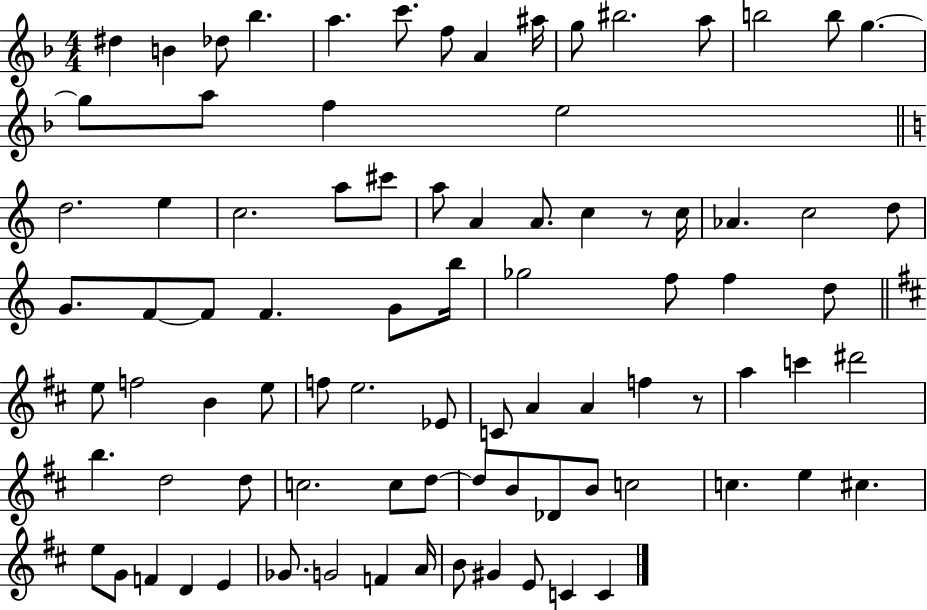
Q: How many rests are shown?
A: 2